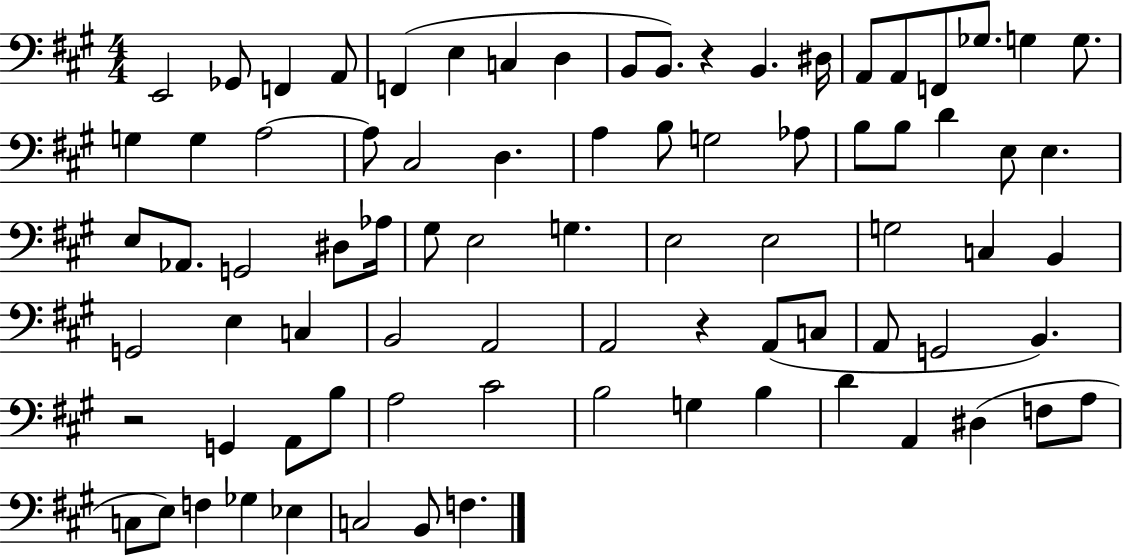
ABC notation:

X:1
T:
M:4/4
L:1/8
K:A clef=bass
E,,4 _G,, =F,,2 A,, | (=F,,2 E,2 =C,2 D,2 | B,, B,,3/2) z2 B,,3 ^D,/2 | A,, A,, =F,, _G,3/2 =G,2 =G,3/2 |
=G,2 =G,2 A,4- | A, C,4 D,3 | A,2 B, =G,4 _A, | B, B, D2 E, E,3 |
E, _A,,3/2 =G,,4 ^D, _A,/2 | G, E,4 =G,3 | E,4 E,4 | =G,4 =C,2 B,,2 |
=G,,4 E,2 =C,2 | B,,4 A,,4 | A,,4 z2 (A,, =C, | A,, =G,,4 B,,3) |
z4 =G,,2 A,, B, | A,4 C4 | B,4 =G,2 B,2 | D2 A,,2 (^D,2 =F, A, |
=C, E,) =F,2 _G,2 _E,2 | =C,4 B,, =F,3 |]